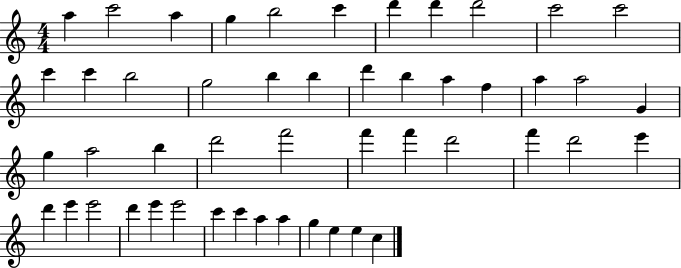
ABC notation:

X:1
T:
M:4/4
L:1/8
K:C
a2 c'4 a2 | g2 b4 c'2 | d'2 d'2 d'4 | c'4 c'4 |
c'2 c'2 b4 | g4 b2 b2 | d'2 b2 a2 f2 | a2 a4 G2 |
g2 a4 b2 | d'4 f'4 | f'2 f'2 d'4 | f'2 d'4 e'2 |
d'2 e'2 e'4 | d'2 e'2 e'4 | c'2 c'2 a2 a2 | g2 e2 e2 c2 |]